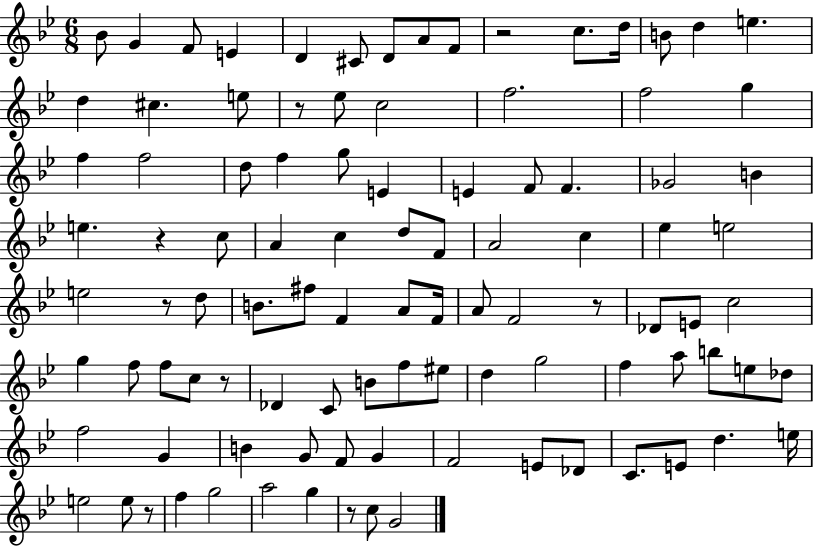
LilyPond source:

{
  \clef treble
  \numericTimeSignature
  \time 6/8
  \key bes \major
  bes'8 g'4 f'8 e'4 | d'4 cis'8 d'8 a'8 f'8 | r2 c''8. d''16 | b'8 d''4 e''4. | \break d''4 cis''4. e''8 | r8 ees''8 c''2 | f''2. | f''2 g''4 | \break f''4 f''2 | d''8 f''4 g''8 e'4 | e'4 f'8 f'4. | ges'2 b'4 | \break e''4. r4 c''8 | a'4 c''4 d''8 f'8 | a'2 c''4 | ees''4 e''2 | \break e''2 r8 d''8 | b'8. fis''8 f'4 a'8 f'16 | a'8 f'2 r8 | des'8 e'8 c''2 | \break g''4 f''8 f''8 c''8 r8 | des'4 c'8 b'8 f''8 eis''8 | d''4 g''2 | f''4 a''8 b''8 e''8 des''8 | \break f''2 g'4 | b'4 g'8 f'8 g'4 | f'2 e'8 des'8 | c'8. e'8 d''4. e''16 | \break e''2 e''8 r8 | f''4 g''2 | a''2 g''4 | r8 c''8 g'2 | \break \bar "|."
}